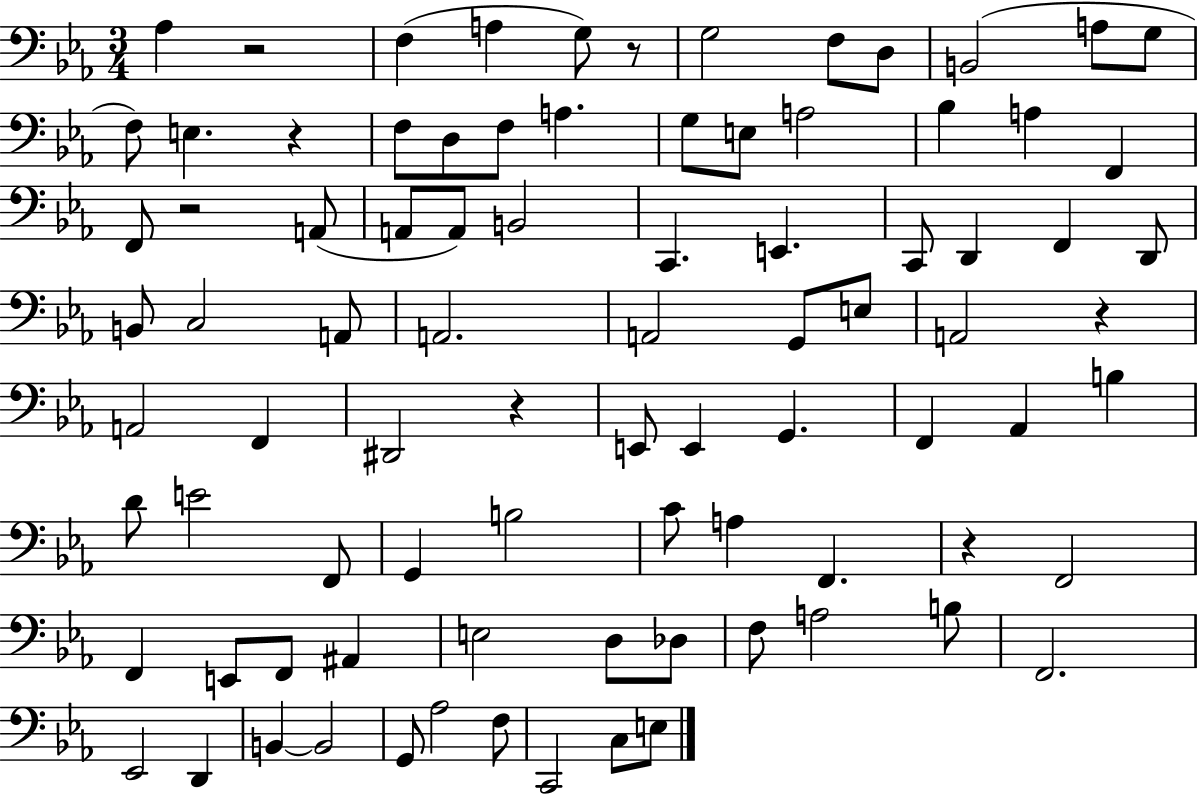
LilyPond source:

{
  \clef bass
  \numericTimeSignature
  \time 3/4
  \key ees \major
  aes4 r2 | f4( a4 g8) r8 | g2 f8 d8 | b,2( a8 g8 | \break f8) e4. r4 | f8 d8 f8 a4. | g8 e8 a2 | bes4 a4 f,4 | \break f,8 r2 a,8( | a,8 a,8) b,2 | c,4. e,4. | c,8 d,4 f,4 d,8 | \break b,8 c2 a,8 | a,2. | a,2 g,8 e8 | a,2 r4 | \break a,2 f,4 | dis,2 r4 | e,8 e,4 g,4. | f,4 aes,4 b4 | \break d'8 e'2 f,8 | g,4 b2 | c'8 a4 f,4. | r4 f,2 | \break f,4 e,8 f,8 ais,4 | e2 d8 des8 | f8 a2 b8 | f,2. | \break ees,2 d,4 | b,4~ b,2 | g,8 aes2 f8 | c,2 c8 e8 | \break \bar "|."
}